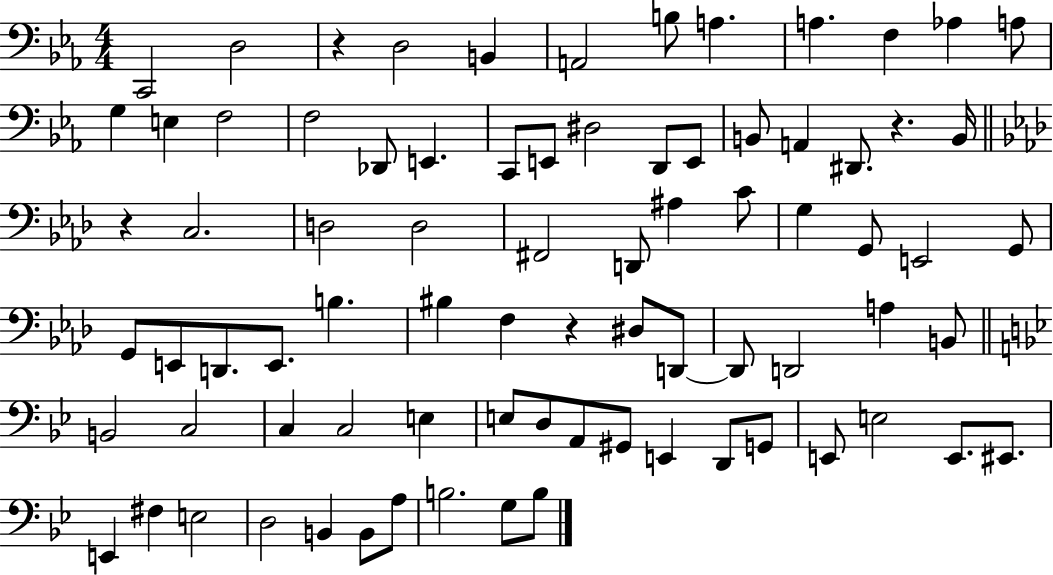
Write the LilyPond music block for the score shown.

{
  \clef bass
  \numericTimeSignature
  \time 4/4
  \key ees \major
  c,2 d2 | r4 d2 b,4 | a,2 b8 a4. | a4. f4 aes4 a8 | \break g4 e4 f2 | f2 des,8 e,4. | c,8 e,8 dis2 d,8 e,8 | b,8 a,4 dis,8. r4. b,16 | \break \bar "||" \break \key aes \major r4 c2. | d2 d2 | fis,2 d,8 ais4 c'8 | g4 g,8 e,2 g,8 | \break g,8 e,8 d,8. e,8. b4. | bis4 f4 r4 dis8 d,8~ | d,8 d,2 a4 b,8 | \bar "||" \break \key bes \major b,2 c2 | c4 c2 e4 | e8 d8 a,8 gis,8 e,4 d,8 g,8 | e,8 e2 e,8. eis,8. | \break e,4 fis4 e2 | d2 b,4 b,8 a8 | b2. g8 b8 | \bar "|."
}